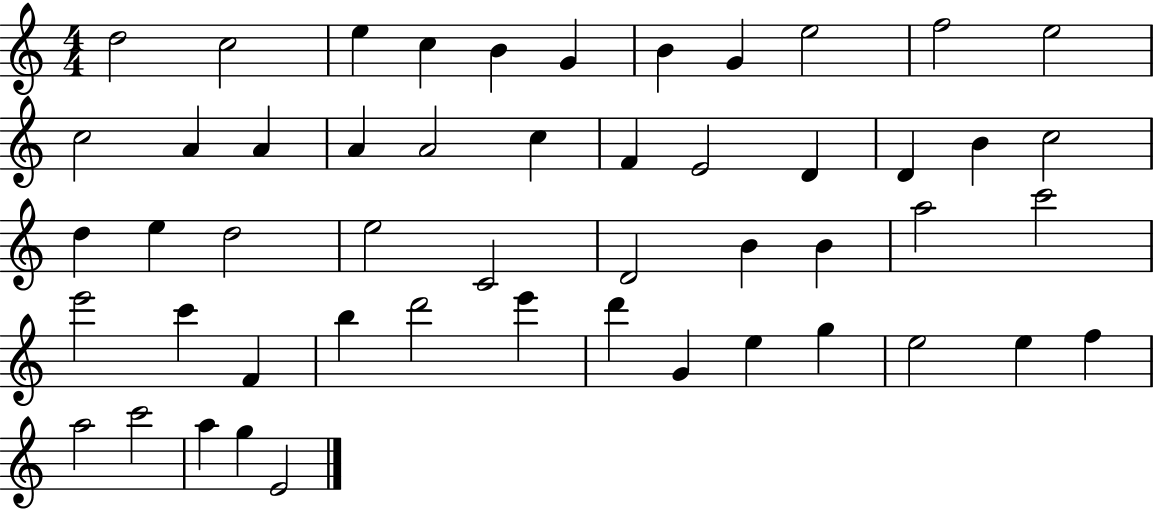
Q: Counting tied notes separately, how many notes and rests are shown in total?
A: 51